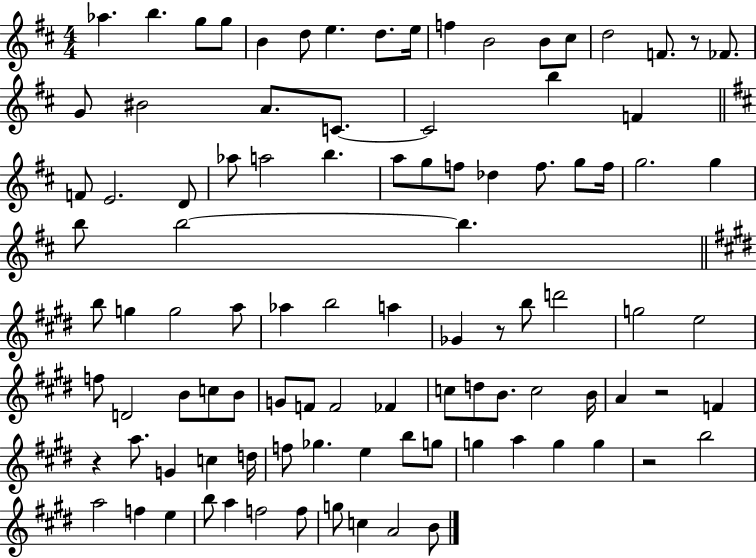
{
  \clef treble
  \numericTimeSignature
  \time 4/4
  \key d \major
  aes''4. b''4. g''8 g''8 | b'4 d''8 e''4. d''8. e''16 | f''4 b'2 b'8 cis''8 | d''2 f'8. r8 fes'8. | \break g'8 bis'2 a'8. c'8.~ | c'2 b''4 f'4 | \bar "||" \break \key d \major f'8 e'2. d'8 | aes''8 a''2 b''4. | a''8 g''8 f''8 des''4 f''8. g''8 f''16 | g''2. g''4 | \break b''8 b''2~ b''4. | \bar "||" \break \key e \major b''8 g''4 g''2 a''8 | aes''4 b''2 a''4 | ges'4 r8 b''8 d'''2 | g''2 e''2 | \break f''8 d'2 b'8 c''8 b'8 | g'8 f'8 f'2 fes'4 | c''8 d''8 b'8. c''2 b'16 | a'4 r2 f'4 | \break r4 a''8. g'4 c''4 d''16 | f''8 ges''4. e''4 b''8 g''8 | g''4 a''4 g''4 g''4 | r2 b''2 | \break a''2 f''4 e''4 | b''8 a''4 f''2 f''8 | g''8 c''4 a'2 b'8 | \bar "|."
}